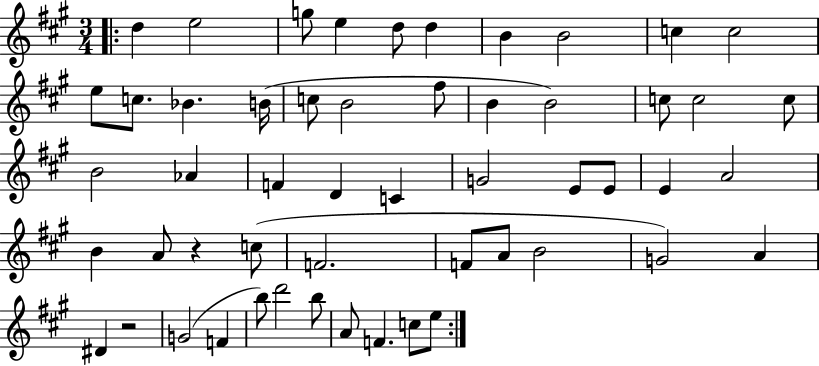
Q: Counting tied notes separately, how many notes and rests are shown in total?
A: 53